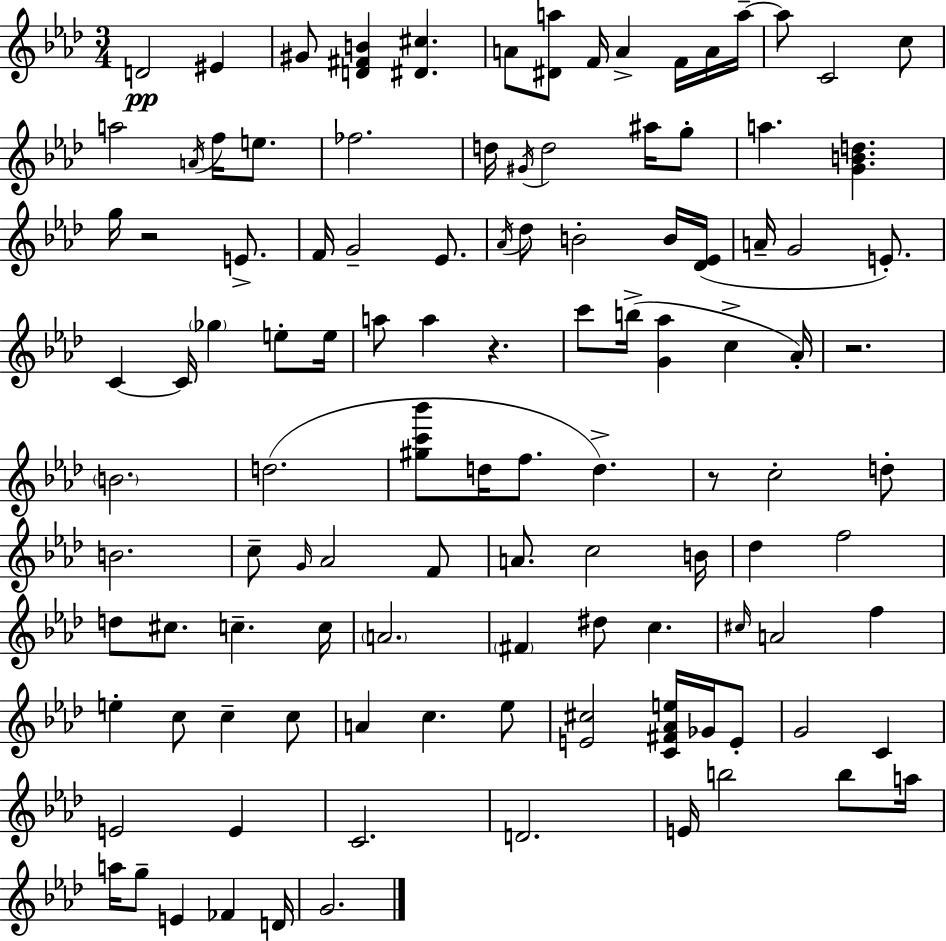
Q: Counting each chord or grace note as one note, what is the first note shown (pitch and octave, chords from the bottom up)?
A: D4